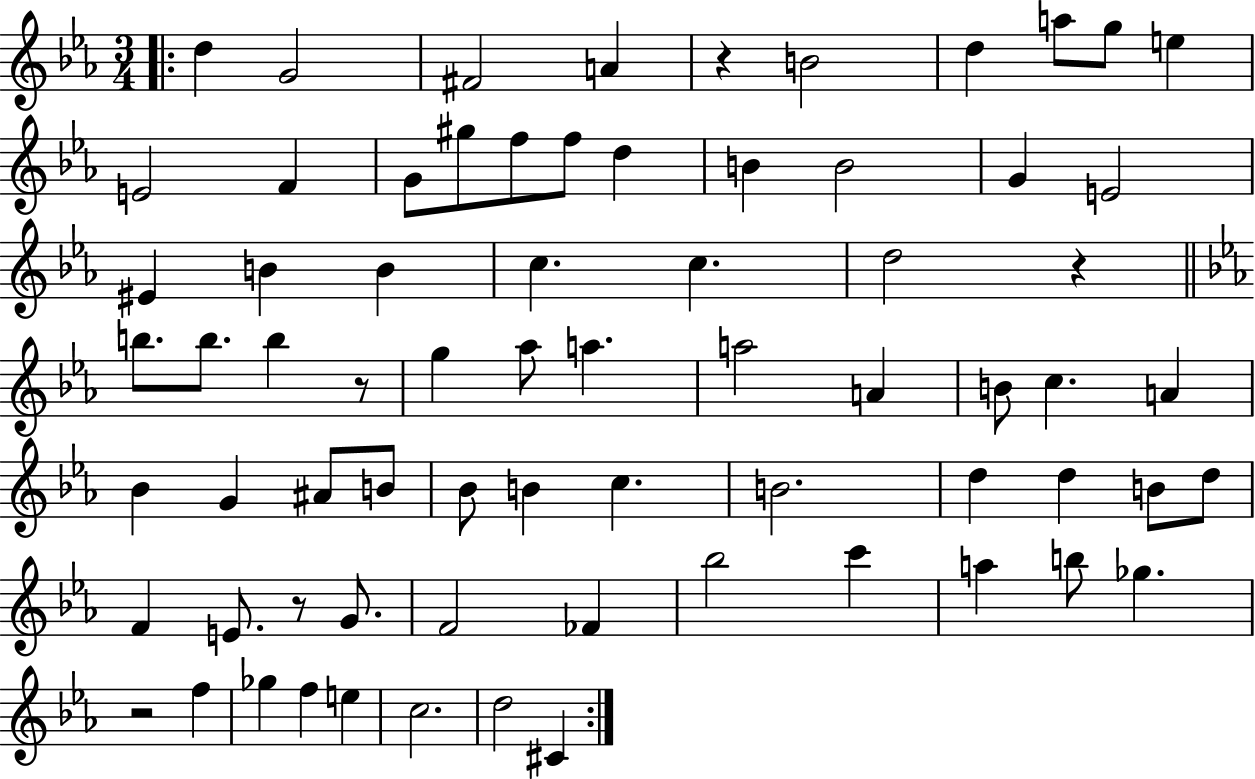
{
  \clef treble
  \numericTimeSignature
  \time 3/4
  \key ees \major
  \repeat volta 2 { \bar ".|:" d''4 g'2 | fis'2 a'4 | r4 b'2 | d''4 a''8 g''8 e''4 | \break e'2 f'4 | g'8 gis''8 f''8 f''8 d''4 | b'4 b'2 | g'4 e'2 | \break eis'4 b'4 b'4 | c''4. c''4. | d''2 r4 | \bar "||" \break \key ees \major b''8. b''8. b''4 r8 | g''4 aes''8 a''4. | a''2 a'4 | b'8 c''4. a'4 | \break bes'4 g'4 ais'8 b'8 | bes'8 b'4 c''4. | b'2. | d''4 d''4 b'8 d''8 | \break f'4 e'8. r8 g'8. | f'2 fes'4 | bes''2 c'''4 | a''4 b''8 ges''4. | \break r2 f''4 | ges''4 f''4 e''4 | c''2. | d''2 cis'4 | \break }
}